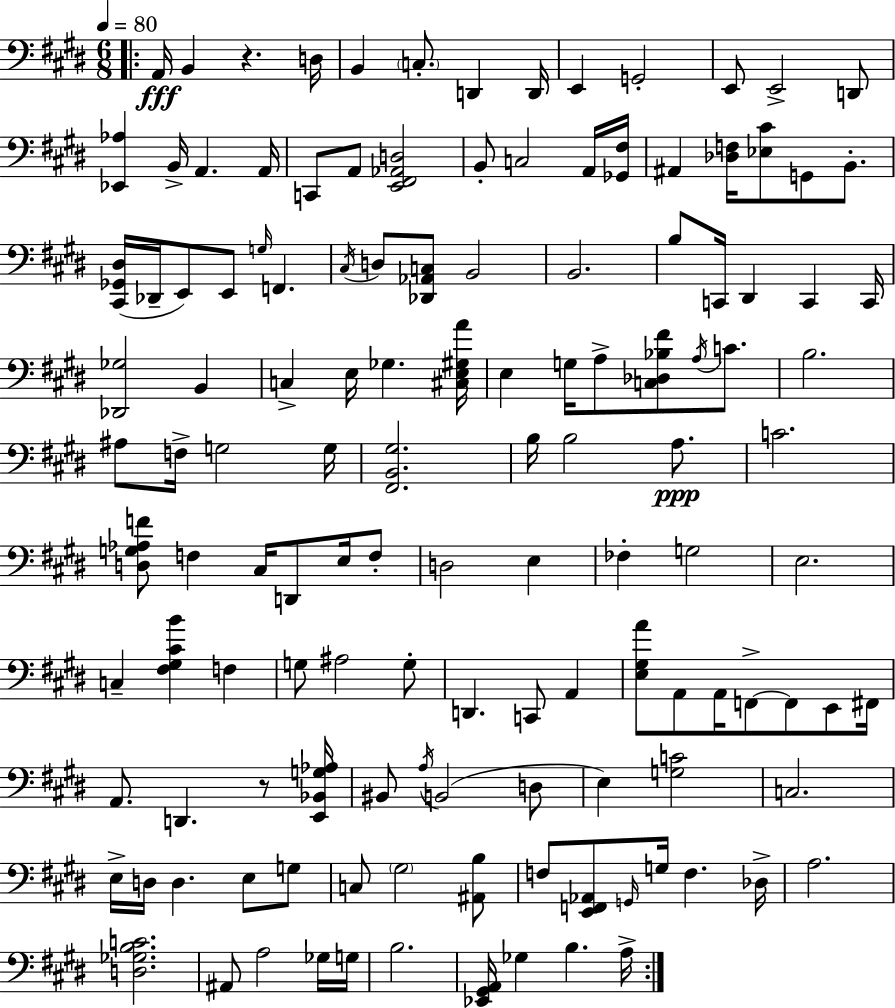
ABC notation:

X:1
T:
M:6/8
L:1/8
Q:1/4=80
K:E clef=bass
|: !fff!A,,/2 B,,2 z3 =D,/2 | B,,2 .=C,3/2 =D,,2 =D,,/2 | E,,2 .=G,,4 | E,, !accent!E,,4 =D,, |
[_E,,_A,]2 !accent!B,,/2 =A,,3 =A,,/2 | =C,, A,, [E,,F,,_A,,=D,]4 | .B,, =C,4 A,,/2 [_G,,F,]/2 | ^A,,2 [_D,=F,]/2 [_E,C] =G,, .B,,3/2 |
([C,,_G,,D,]/2 !tenuto!_D,,/2 E,,) E,, {=G,/2} =F,,3 | {/C,/2} =D, [_D,,_A,,=C,] B,,4 | B,,6 | B, =C,,/2 D,,2 =C,,2 =C,,/2 |
[_D,,_G,]4 B,,2 | !accent!=C,2 E,/2 _G,3 [^C,E,^G,A]/2 | E,2 =G,/2 !accent!A, [=C,_D,_B,F] {/A,/2} =C3/2 | B,6 |
^A, !accent!=F,/2 =G,4 =G,/2 | [F,,B,,G,]6 | B,/2 B,4 !ppp!A,3/2 | =C6 |
[=D,=G,_A,=F] =F,2 C,/2 =D,, E,/2 .=F, | =D,4 E,2 | ._F,2 =G,4 | E,6 |
!tenuto!=C,2 [F,G,^CB]2 =F,2 | =G, ^A,4 .=G, | =D,,3 =C,, A,,2 | [E,G,A] A,, A,,/2 !accent!=F,,- =F,, E,, ^F,,/2 |
A,,3/2 =D,,3 z [E,,_B,,=G,_A,]/2 | ^B,, {/A,/2} (=B,,4 =D, | E,2) [=G,=C]4 | =C,6 |
!accent!E,/2 =D,/2 =D,3 E, =G, | =C, G,4 [^A,,B,] | =F, [E,,=F,,_A,,] {=G,,/2} =G,/2 =F,3 !accent!_D,/2 | A,6 |
[=D,_G,B,=C]6 | ^A,, =A,4 _G,/2 =G,/2 | B,6 | [_E,,G,,A,,]/2 _G,2 B,3 !accent!A,/2 :|